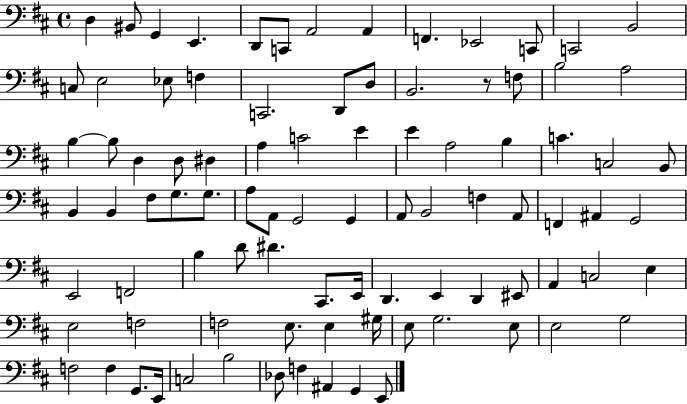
{
  \clef bass
  \time 4/4
  \defaultTimeSignature
  \key d \major
  d4 bis,8 g,4 e,4. | d,8 c,8 a,2 a,4 | f,4. ees,2 c,8 | c,2 b,2 | \break c8 e2 ees8 f4 | c,2. d,8 d8 | b,2. r8 f8 | b2 a2 | \break b4~ b8 d4 d8 dis4 | a4 c'2 e'4 | e'4 a2 b4 | c'4. c2 b,8 | \break b,4 b,4 fis8 g8. g8. | a8 a,8 g,2 g,4 | a,8 b,2 f4 a,8 | f,4 ais,4 g,2 | \break e,2 f,2 | b4 d'8 dis'4. cis,8. e,16 | d,4. e,4 d,4 eis,8 | a,4 c2 e4 | \break e2 f2 | f2 e8. e4 gis16 | e8 g2. e8 | e2 g2 | \break f2 f4 g,8. e,16 | c2 b2 | des8 f4 ais,4 g,4 e,8 | \bar "|."
}